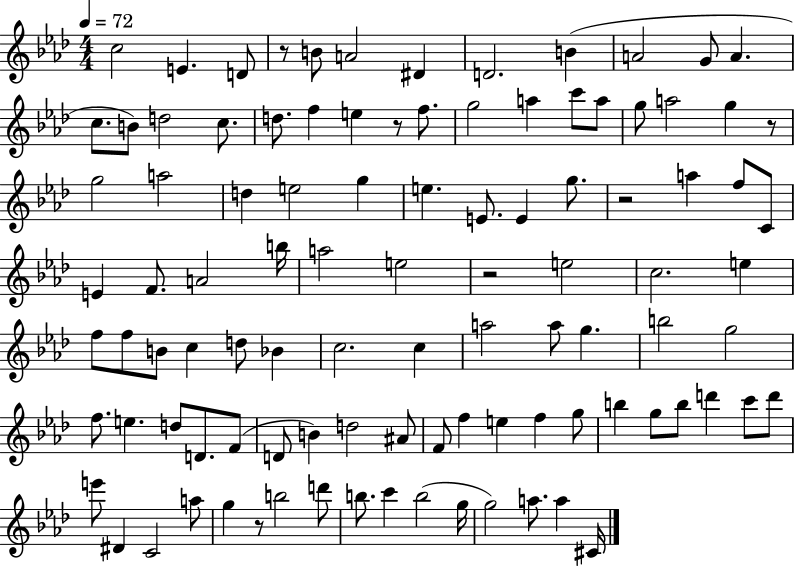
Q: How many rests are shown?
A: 6